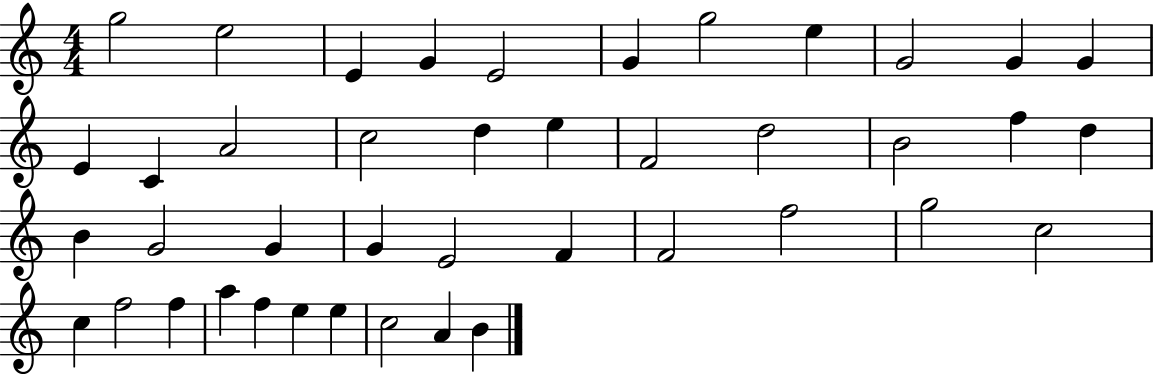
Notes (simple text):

G5/h E5/h E4/q G4/q E4/h G4/q G5/h E5/q G4/h G4/q G4/q E4/q C4/q A4/h C5/h D5/q E5/q F4/h D5/h B4/h F5/q D5/q B4/q G4/h G4/q G4/q E4/h F4/q F4/h F5/h G5/h C5/h C5/q F5/h F5/q A5/q F5/q E5/q E5/q C5/h A4/q B4/q